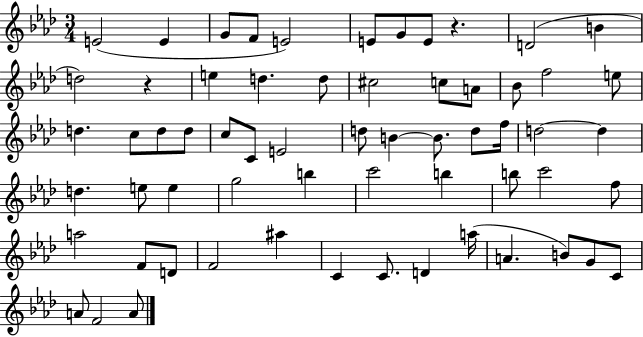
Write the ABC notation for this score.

X:1
T:
M:3/4
L:1/8
K:Ab
(=E4 =E2 | G F =E4) | =E G =E z3 | (=D4 =B2 |
=d4) z2 | =e2 =d3 =d | ^c4 =c =A | B f4 =e |
=d3 c =d =d | c C =E4 | =d =B2- =B3/2 =d f/2 | =d4- =d2 |
=d3 =e =e2 | g4 =b2 | c'4 =b2 | =b c'4 f |
=a4 F =D | F4 ^a2 | C2 C3/2 =D2 (=a/2 | =A3 =B) G C |
=A F4 =A |]